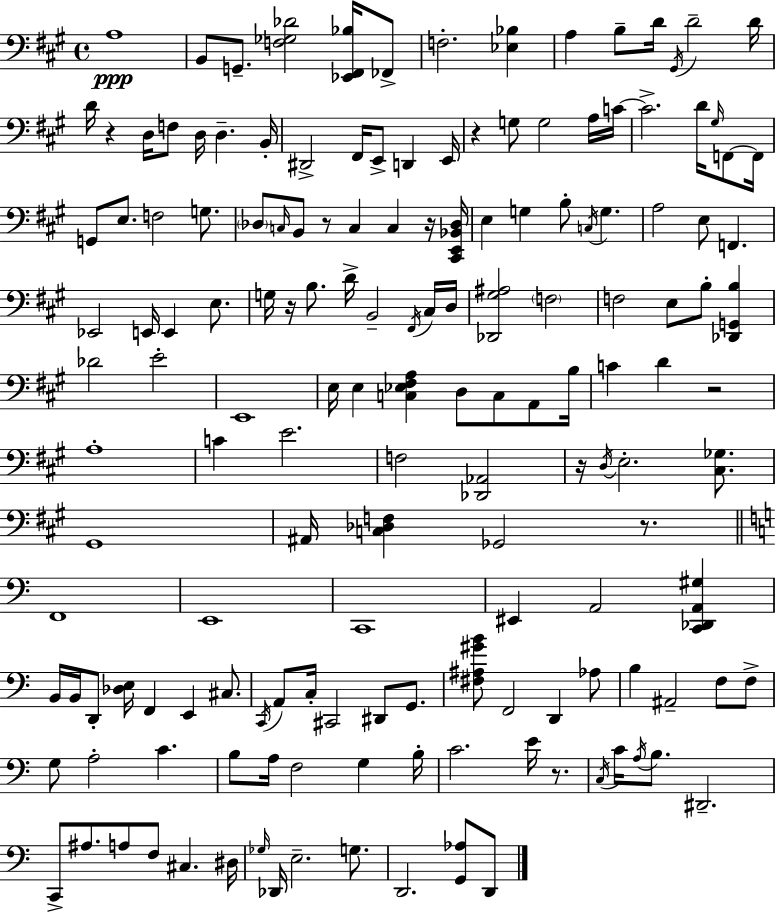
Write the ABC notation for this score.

X:1
T:
M:C
L:1/8
K:A clef=bass
!ppp!A,8 | B,, !tenuto!=G,,3/2 [=F,_G,_D]4 [_E,,^F,,_B,]/2 !accent!_F,, | .=F,6 [_E,_B,]2 | A,2 !tenuto!B, D/2 {/G,,/2} !tenuto!D4 D/2 |
D/2 z2 D,/2 =F, D,/2 !tenuto!D,3 .B,,/2 | !accent!^D,,4 F,,/2 !accent!E,, =D,,2 E,,/2 | z2 =G, =G,4 A,/2 =C/2- | !accent!=C6 D/2 {G,/2} =F,,- =F,,/2 |
=G,, E,3/2 =F,4 =G,3/2 | _D, {=C,/2} B,, z =C,2 =C,2 z/2 [^C,,E,,_B,,_D,]/2 | E,2 =G,2 .B, {/=C,/2} =G,3 | A,4 E, =F,,3 |
_E,,4 =E,,/2 =E,,2 =E,3/2 | =G,/2 z/2 B,3/2 !accent!D/2 !tenuto!B,,4 {/F,,/2} C,/2 D,/2 | [_D,,G,^A,]4 =F,4 | =F,4 E, .B, [_D,,=G,,B,]2 |
_D4 .E4 | E,,8 | E,/2 E,2 [=C,_E,F,A,]2 D, =C, A,, B,/2 | =C2 D2 z4 |
.A,8 | =C2 E6 | =F,4 [_D,,_A,,]4 | z/2 {/D,/2} .E,6 [C,_G,]3/2 |
G,,8 | ^A,,/2 [=C,_D,=F,]2 _G,,4 z3/2 ||
K:C clef=bass
F,,8 | E,,8 | C,,8 | ^E,,2 A,,4 [C,,_D,,A,,^G,]2 |
B,,/2 B,,/2 .D,, [_D,E,]/2 F,,2 E,,2 ^C,3/2 | {/C,,/2} A,, .C,/2 ^C,,4 ^D,, G,,3/2 | [^F,^A,^GB] =F,,4 D,,2 _A, | B,2 !tenuto!^A,,4 F, !accent!F, |
G, .A,4 C3 | B, A,/2 F,4 G,2 .B,/2 | C6 E/2 z3/2 | {/C,/2} C/2 {/A,/2} B,3/2 !tenuto!^D,,6 |
!accent!C,, ^A,3/2 =A, F, ^C,3 ^D,/2 | {_G,/2} _D,,/2 !tenuto!E,6 =G,3/2 | D,,6 [G,,_A,] D,, |]